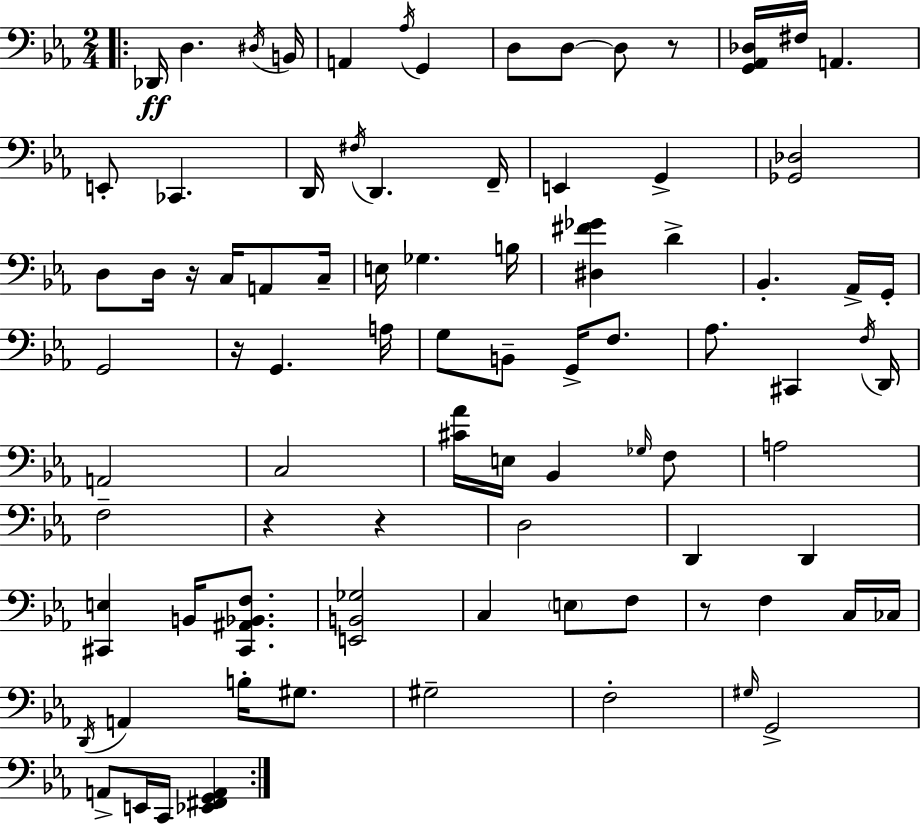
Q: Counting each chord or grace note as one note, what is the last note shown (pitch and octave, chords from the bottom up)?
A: [Eb2,F#2,G2,A2]